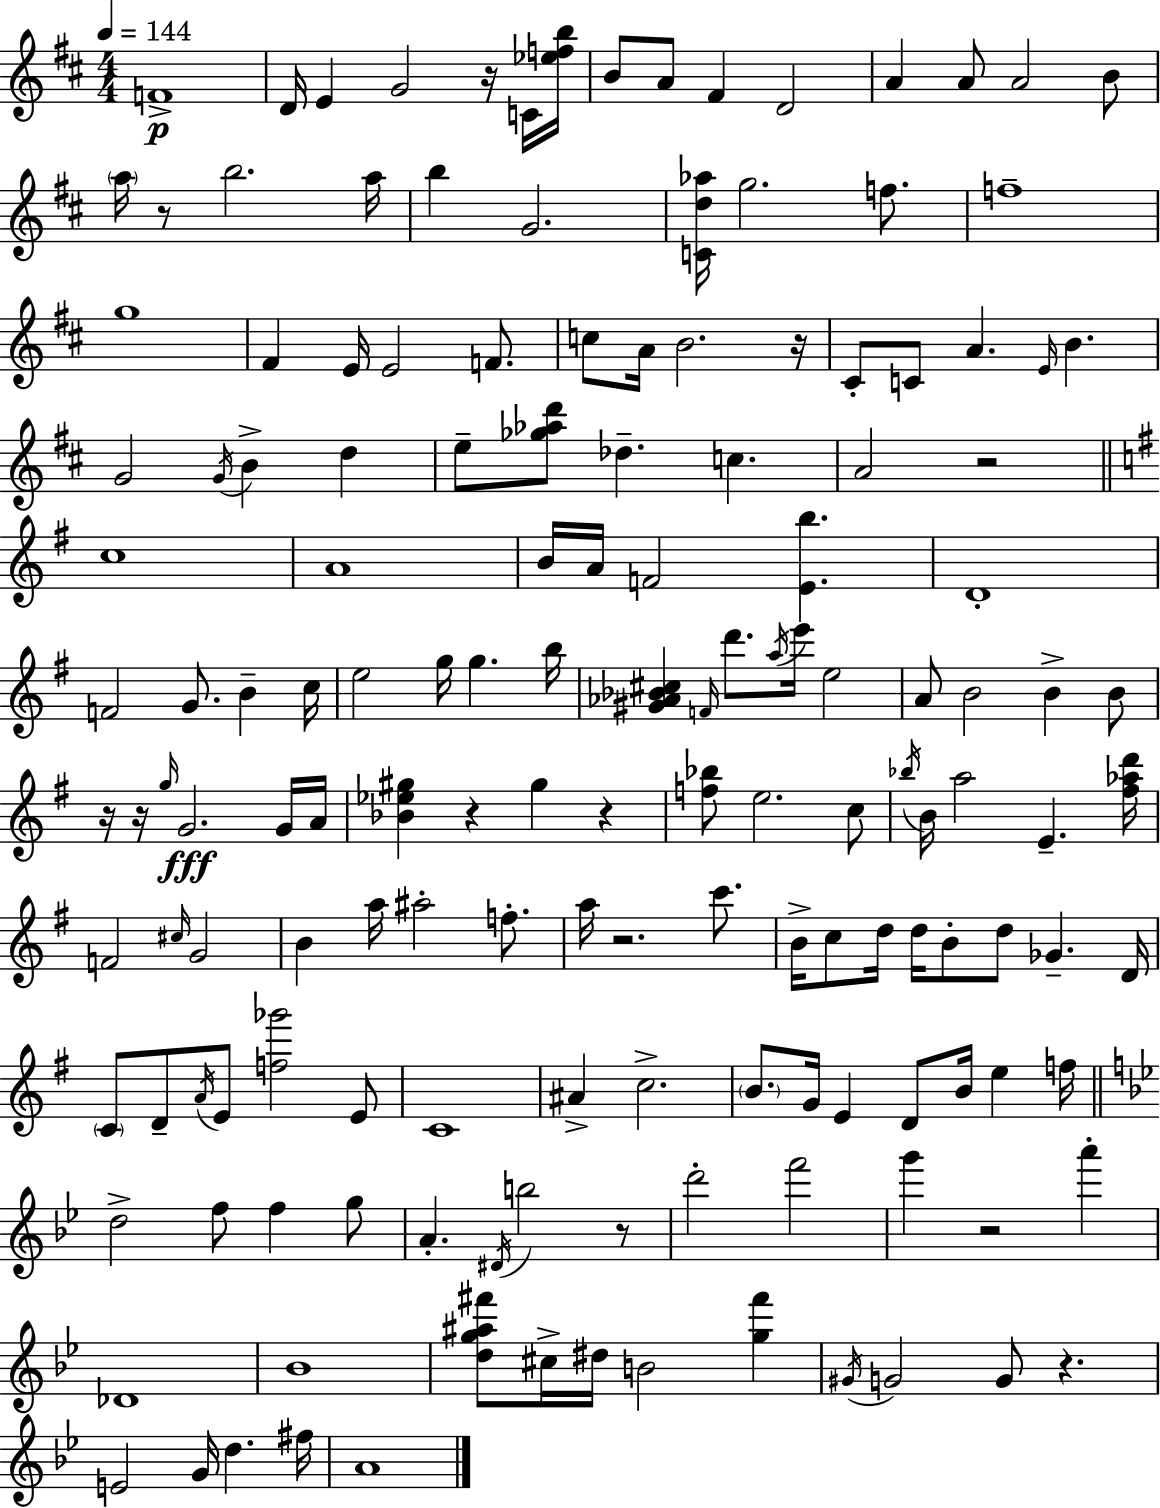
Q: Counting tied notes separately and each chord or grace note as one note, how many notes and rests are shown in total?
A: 155